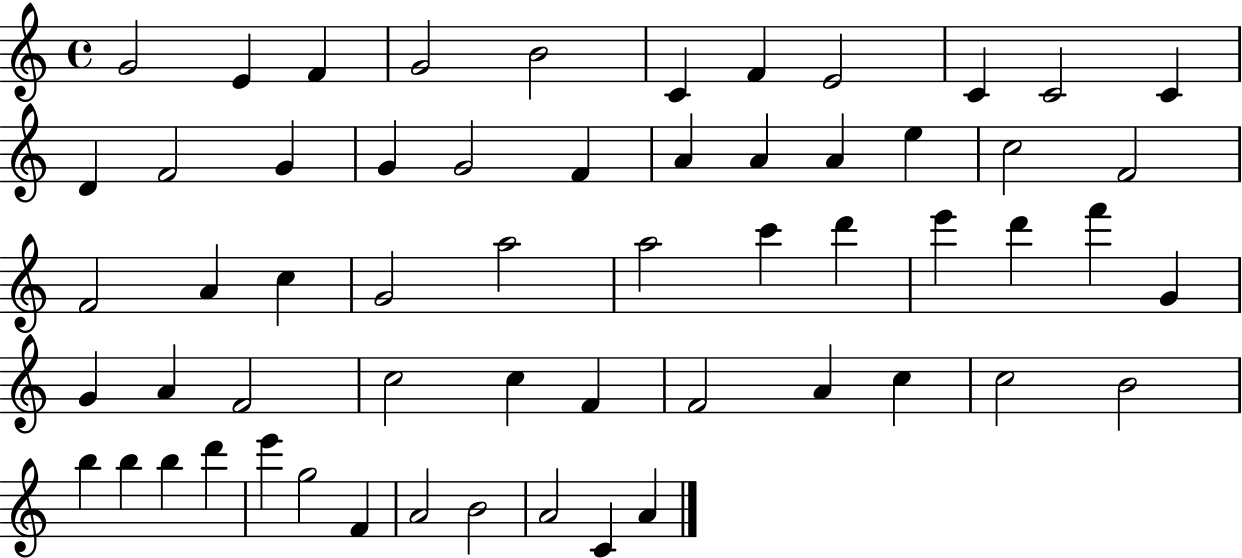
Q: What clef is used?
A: treble